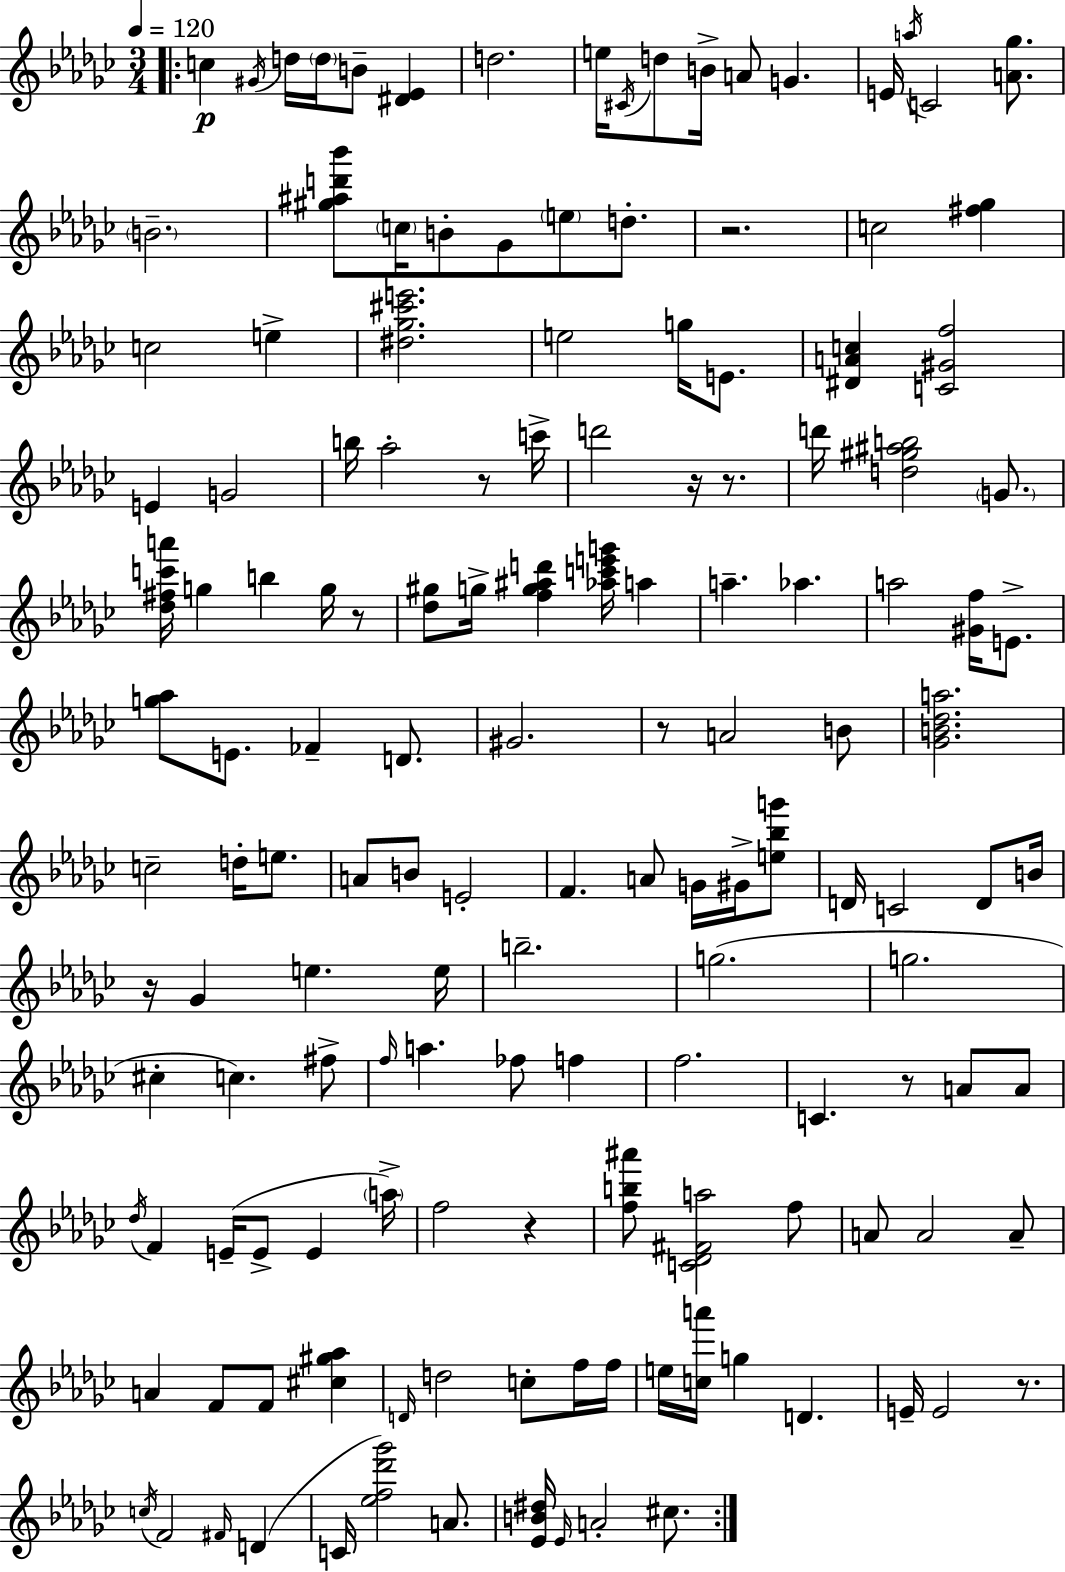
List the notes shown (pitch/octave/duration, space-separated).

C5/q {G#4/s} D5/s D5/s B4/e [D#4,Eb4]/q D5/h. E5/s {C#4/s} D5/e B4/s A4/e G4/q. E4/s {A5/s} C4/h [A4,Gb5]/e. B4/h. [G#5,A#5,D6,Bb6]/e C5/s B4/e Gb4/e E5/e D5/e. R/h. C5/h [F#5,Gb5]/q C5/h E5/q [D#5,Gb5,C#6,E6]/h. E5/h G5/s E4/e. [D#4,A4,C5]/q [C4,G#4,F5]/h E4/q G4/h B5/s Ab5/h R/e C6/s D6/h R/s R/e. D6/s [D5,G#5,A#5,B5]/h G4/e. [Db5,F#5,C6,A6]/s G5/q B5/q G5/s R/e [Db5,G#5]/e G5/s [F5,G5,A#5,D6]/q [Ab5,C6,E6,G6]/s A5/q A5/q. Ab5/q. A5/h [G#4,F5]/s E4/e. [G5,Ab5]/e E4/e. Fb4/q D4/e. G#4/h. R/e A4/h B4/e [Gb4,B4,Db5,A5]/h. C5/h D5/s E5/e. A4/e B4/e E4/h F4/q. A4/e G4/s G#4/s [E5,Bb5,G6]/e D4/s C4/h D4/e B4/s R/s Gb4/q E5/q. E5/s B5/h. G5/h. G5/h. C#5/q C5/q. F#5/e {F5/s} A5/q. Fb5/e F5/q F5/h. C4/q. R/e A4/e A4/e {Db5/s} F4/q E4/s E4/e E4/q A5/s F5/h R/q [F5,B5,A#6]/e [C4,Db4,F#4,A5]/h F5/e A4/e A4/h A4/e A4/q F4/e F4/e [C#5,G#5,Ab5]/q {D4/s} D5/h C5/e F5/s F5/s E5/s [C5,A6]/s G5/q D4/q. E4/s E4/h R/e. {C5/s} F4/h {F#4/s} D4/q C4/s [Eb5,F5,Db6,Gb6]/h A4/e. [Eb4,B4,D#5]/s {Eb4/s} A4/h C#5/e.